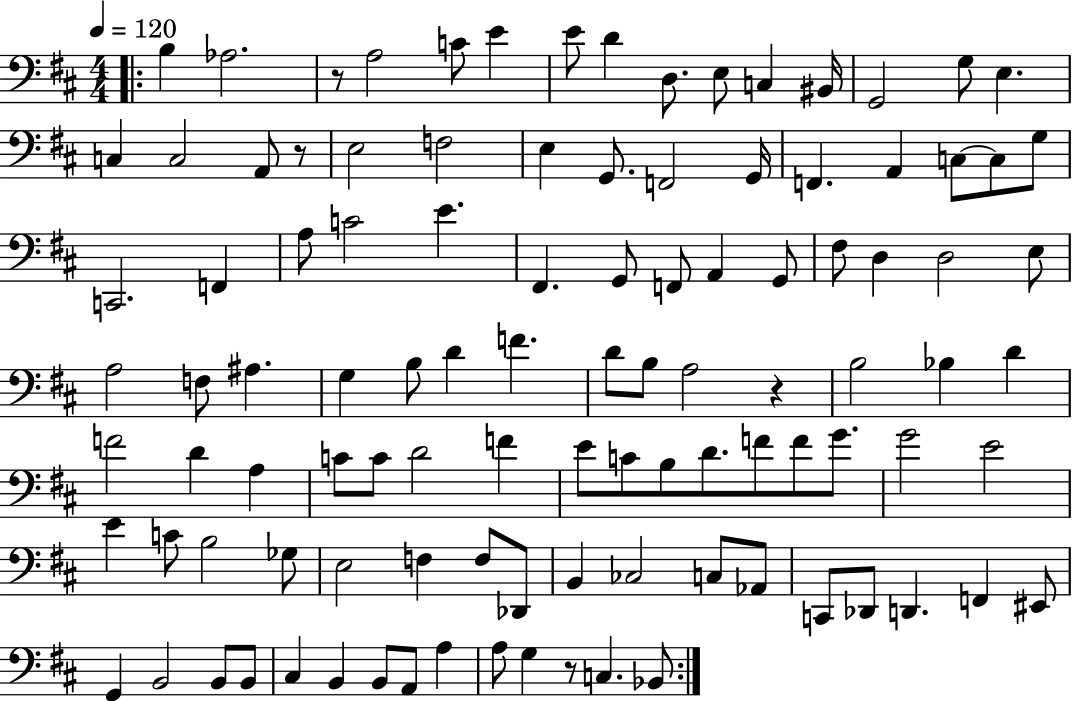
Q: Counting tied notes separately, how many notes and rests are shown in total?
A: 105